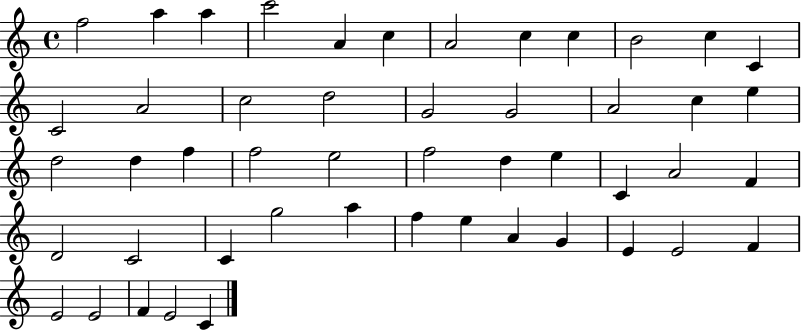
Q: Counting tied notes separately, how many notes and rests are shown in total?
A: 49